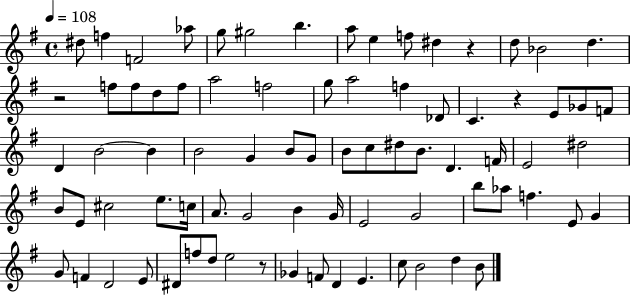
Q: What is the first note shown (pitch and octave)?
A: D#5